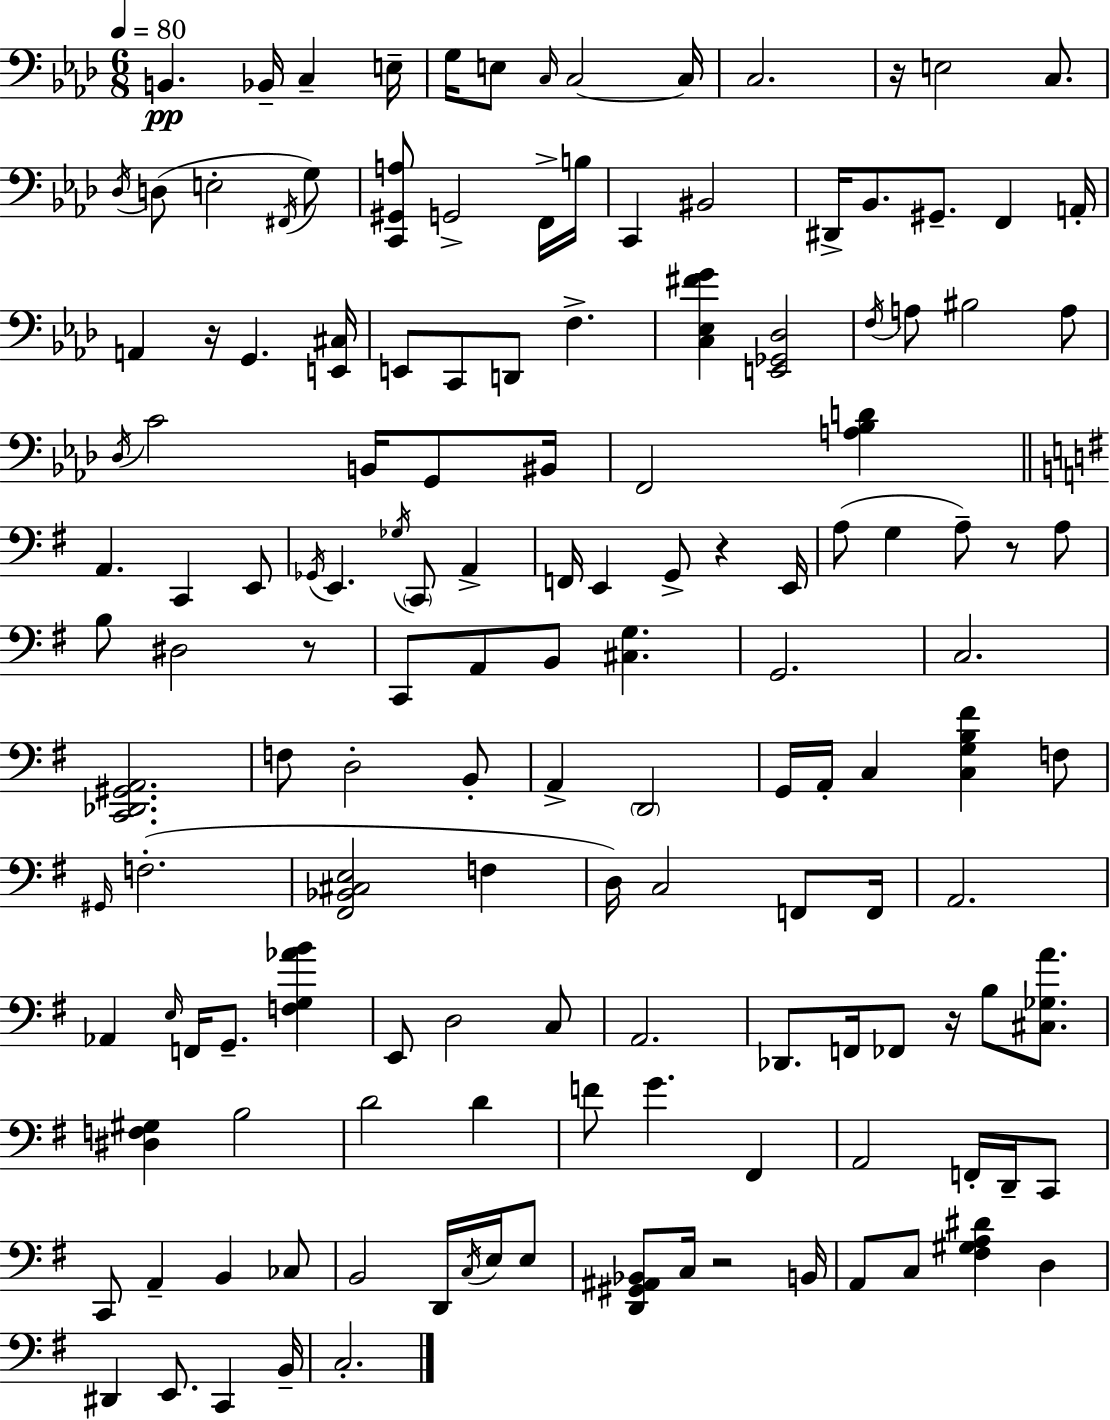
X:1
T:
M:6/8
L:1/8
Q:1/4=80
K:Ab clef=bass
!pp!=B,,3 !tenuto!_B,,/2 !tenuto!C,2 !tenuto!=E,/2 | G,/2 =E, {C,/2} C,4- C,/2 | C,6 | z/2 =E,4 C,3/2 |
{/D,/2} (=D, .=E,4 {/^F,,/2} G,) | [C,,^G,,=A,] !accent!=G,,4 !accent!F,,/2 =B,/2 | C,,2 ^B,,4 | !accent!^D,,/2 B,,3/2 !tenuto!^G,,3/2 F,,2 .=A,,/2 |
=A,,2 z/2 G,,3 [=E,,^C,]/2 | =E,, C,, =D,, !accent!F,3 | [C,E,^FG]2 [=E,,_G,,D,]4 | {/F,/2} =A, ^B,4 =A, |
{/D,/2} C4 =B,,/2 G,, ^B,,/2 | F,,4 [=A,B,=D]2 ||
K:G clef=bass
A,,3 C,,2 E,, | {/_G,,/2} E,,3 {/_G,/2} C,, !accent!A,,2 | =F,,/2 E,,2 !accent!G,, z2 E,,/2 | (A, G,2 !tenuto!A,) z A, |
B, ^D,4 z | C,, A,, B,, [^C,G,]3 | G,,6 | C,6 |
[C,,_D,,^G,,A,,]6 | =F, .D,4 .B,, | !accent!A,,2 D,,4 | G,,/2 .A,,/2 C,2 [C,G,B,F]2 =F, |
{^G,,/2} (.=F,6 | [F,,_B,,^C,E,]4 =F,2 | D,/2) C,4 =F,, =F,,/2 | A,,6 |
_A,,2 {E,/2} =F,,/2 !tenuto!G,,3/2 [=F,G,_AB]2 | E,, D,4 C, | A,,6 | _D,,3/2 =F,,/2 _F,, z/2 B, [^C,_G,A]3/2 |
[^D,=F,^G,]2 B,4 | D4 D2 | =F G3 ^F,,2 | A,,4 .=F,,/2 !tenuto!D,,/2 C,, |
C,, !tenuto!A,,2 B,,2 _C, | B,,4 D,,/2 {/C,/2} E,/2 E, | [D,,^G,,^A,,_B,,] C,/2 z4 =B,,/2 | A,, C, [F,^G,A,^D]2 =D,2 |
^D,,2 E,,3/2 C,,2 !tenuto!B,,/2 | .C,6 |]